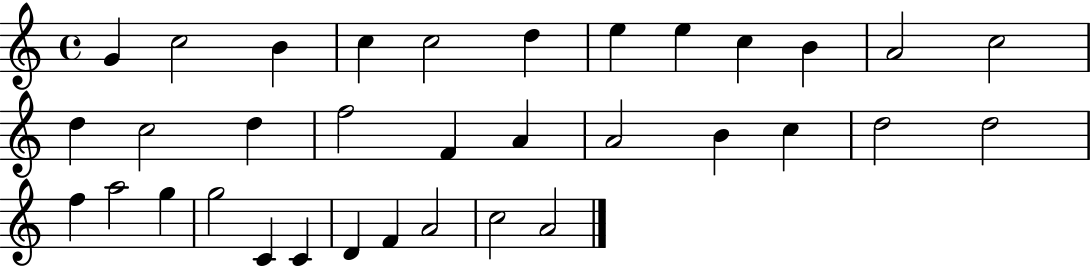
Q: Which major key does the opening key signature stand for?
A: C major